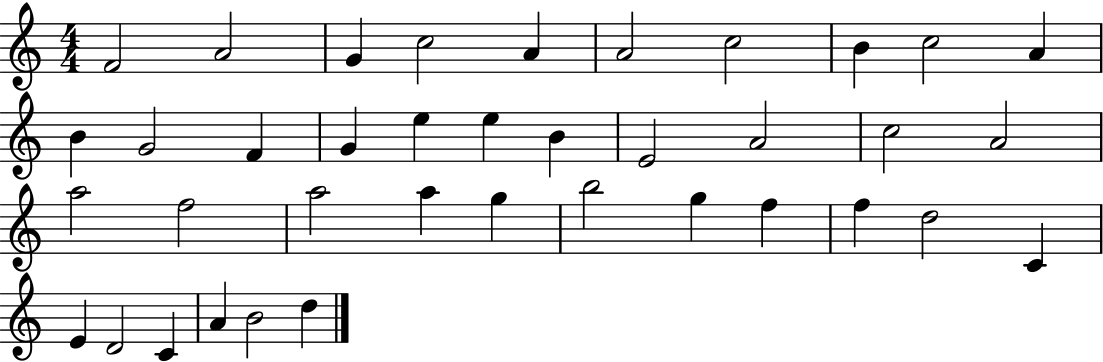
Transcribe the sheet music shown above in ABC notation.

X:1
T:
M:4/4
L:1/8
K:C
F4 A4 | G2 c4 A2 | A4 c4 | B2 c4 A2 |
B2 G4 F2 | G2 e2 e2 B2 | E4 A4 | c4 A4 |
a4 f4 | a4 a2 g2 | b4 g2 f2 | f2 d4 C2 |
E2 D4 C2 | A2 B4 d2 |]